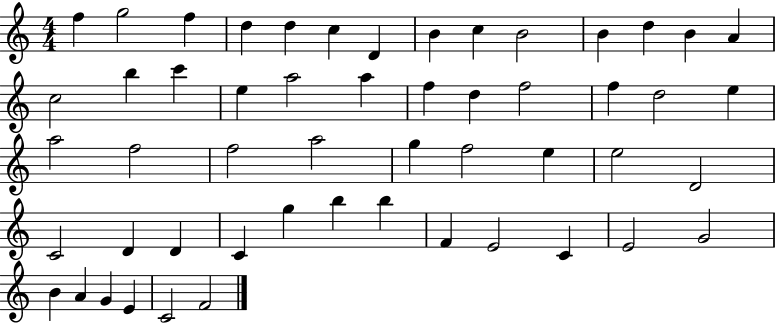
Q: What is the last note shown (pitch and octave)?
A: F4